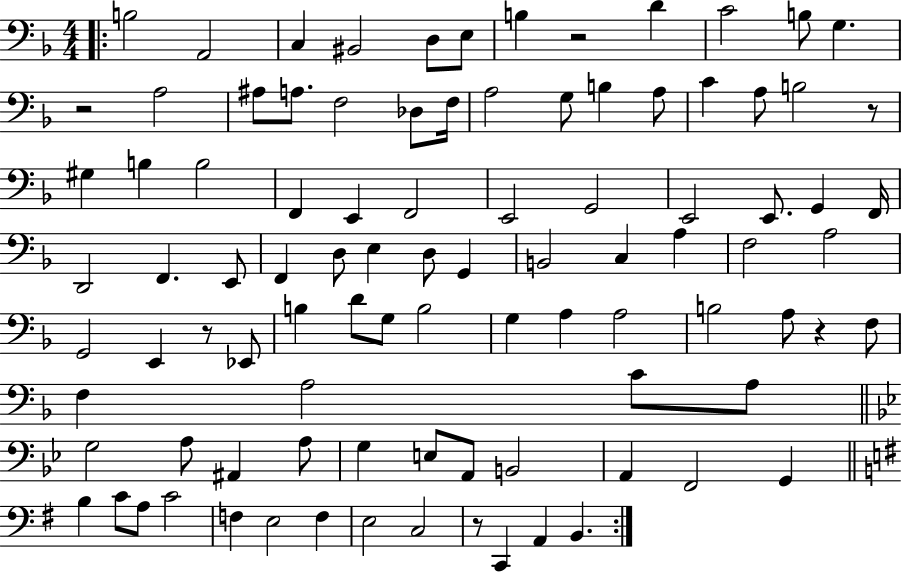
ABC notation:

X:1
T:
M:4/4
L:1/8
K:F clef=bass
|: =B,4 A,,4 | C,2 ^B,,4 D, E, | =B,2 z4 D2 | C4 =B, G,3 |
z4 A,4 | ^A, =A,3/2 F,4 _D, F,/2 | A,4 G, =B,2 A, | C2 A, =B,4 z |
^G,2 =B,2 =B,4 | F,,2 E,,2 F,,4 | E,,4 G,,4 | E,,4 E,,3/2 G,,2 F,,/2 |
D,,4 F,,3 E,, | F,,2 D, E,2 D, G,,2 | =B,,4 C,2 A,2 | F,4 A,4 |
G,,4 E,,2 z _E,, | =B,2 D G, =B,4 | G,2 A,2 A,4 | =B,4 A, z2 F, |
F,2 A,4 C A, ||
K:Bb clef=bass
G,4 A, ^A,,2 =A, | G,2 =E, A,, =B,,4 | A,,2 F,,4 G,,2 ||
K:G clef=bass
B,2 C A, C4 | =F,2 E,4 =F,2 | E,4 C,4 | z C,,2 A,,2 B,,3 :|